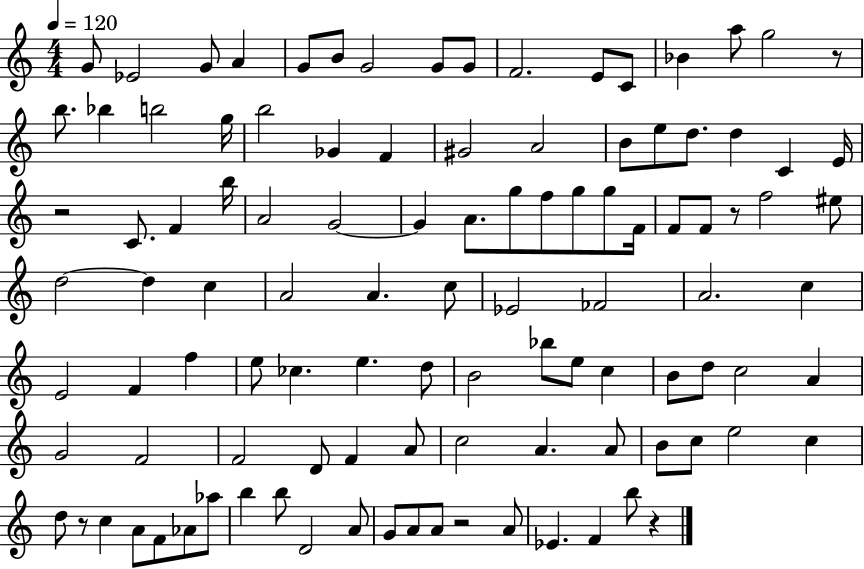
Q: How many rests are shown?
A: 6